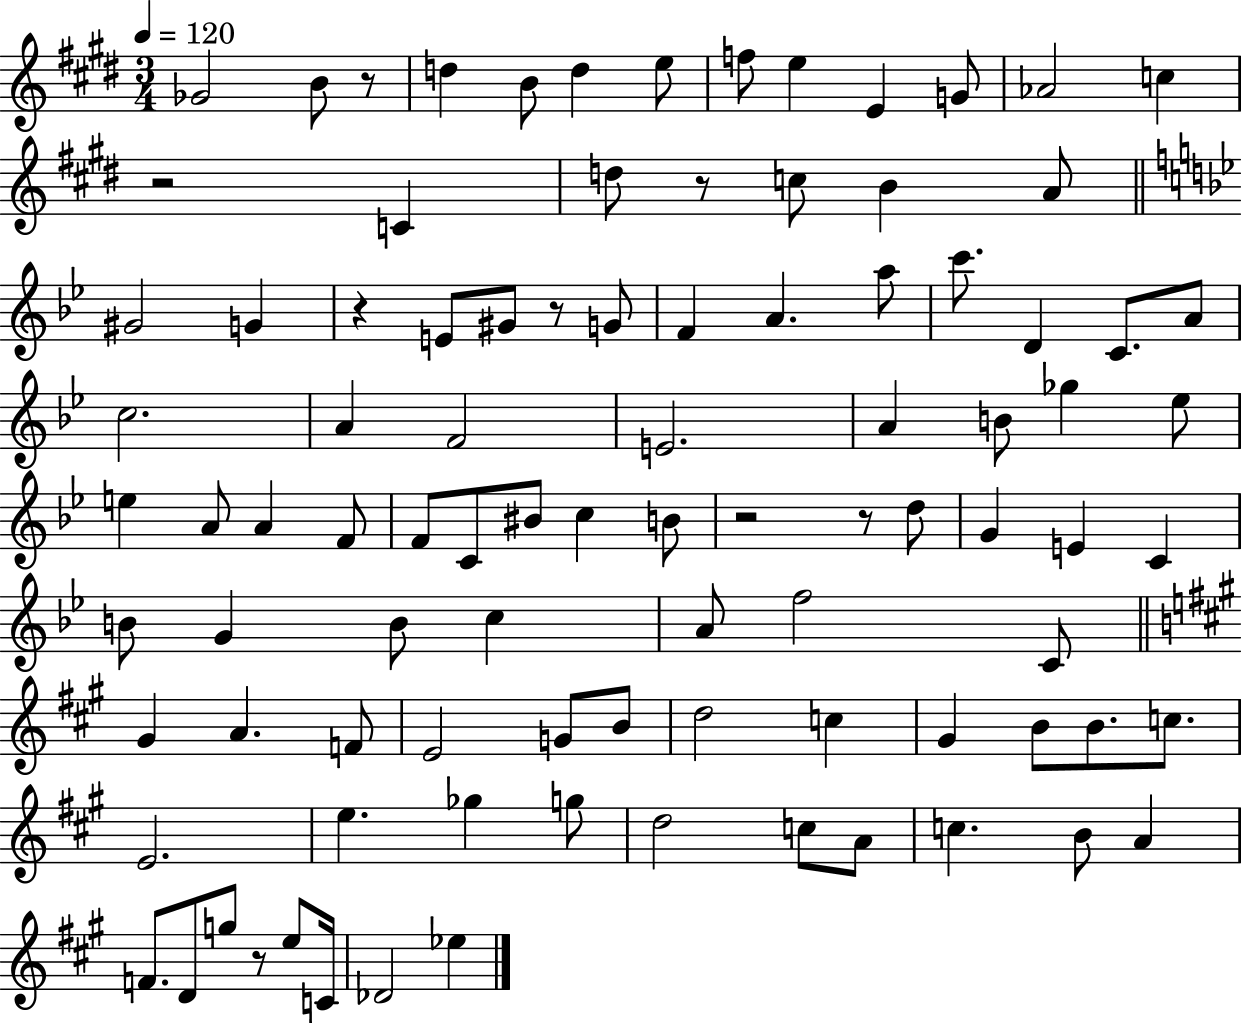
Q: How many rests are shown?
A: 8